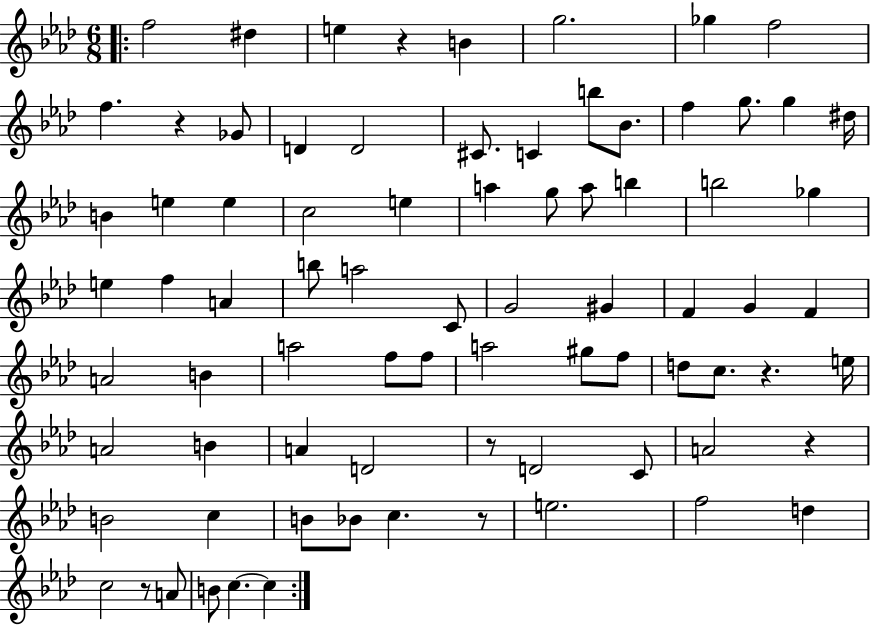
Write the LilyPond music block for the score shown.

{
  \clef treble
  \numericTimeSignature
  \time 6/8
  \key aes \major
  \repeat volta 2 { \bar ".|:" f''2 dis''4 | e''4 r4 b'4 | g''2. | ges''4 f''2 | \break f''4. r4 ges'8 | d'4 d'2 | cis'8. c'4 b''8 bes'8. | f''4 g''8. g''4 dis''16 | \break b'4 e''4 e''4 | c''2 e''4 | a''4 g''8 a''8 b''4 | b''2 ges''4 | \break e''4 f''4 a'4 | b''8 a''2 c'8 | g'2 gis'4 | f'4 g'4 f'4 | \break a'2 b'4 | a''2 f''8 f''8 | a''2 gis''8 f''8 | d''8 c''8. r4. e''16 | \break a'2 b'4 | a'4 d'2 | r8 d'2 c'8 | a'2 r4 | \break b'2 c''4 | b'8 bes'8 c''4. r8 | e''2. | f''2 d''4 | \break c''2 r8 a'8 | b'8 c''4.~ c''4 | }
}